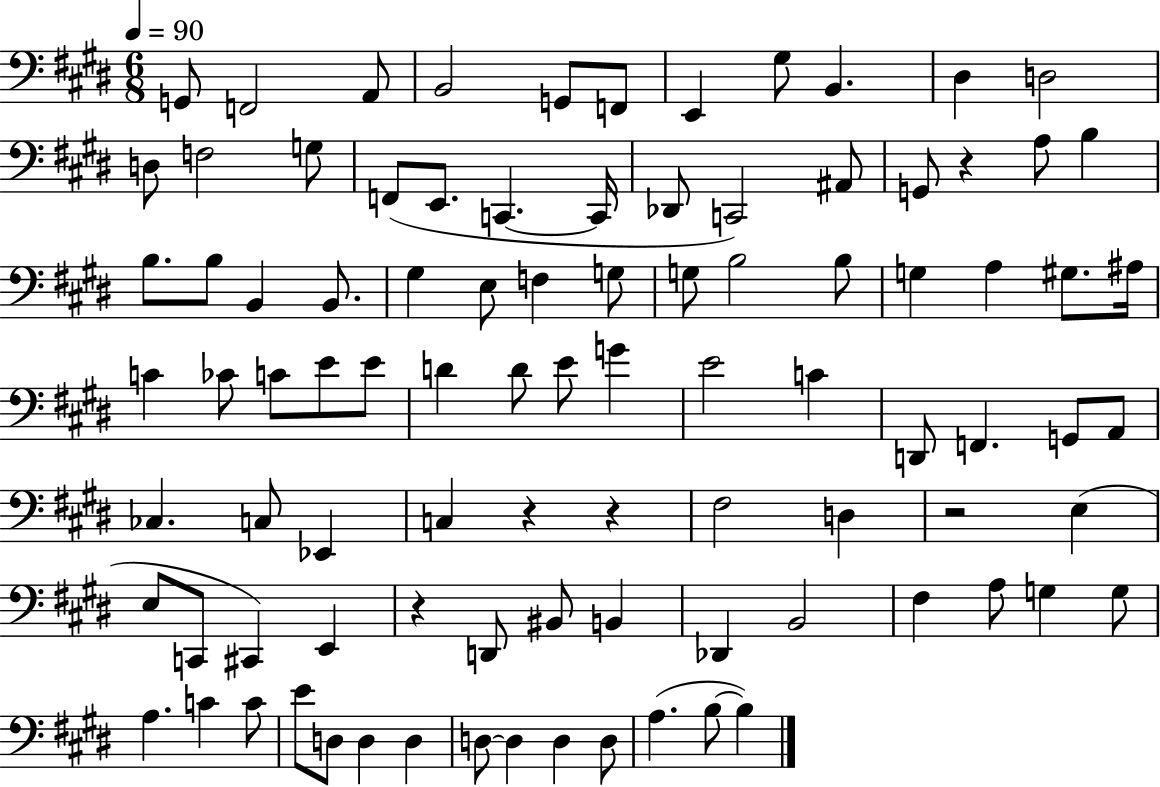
{
  \clef bass
  \numericTimeSignature
  \time 6/8
  \key e \major
  \tempo 4 = 90
  g,8 f,2 a,8 | b,2 g,8 f,8 | e,4 gis8 b,4. | dis4 d2 | \break d8 f2 g8 | f,8( e,8. c,4.~ c,16 | des,8 c,2) ais,8 | g,8 r4 a8 b4 | \break b8. b8 b,4 b,8. | gis4 e8 f4 g8 | g8 b2 b8 | g4 a4 gis8. ais16 | \break c'4 ces'8 c'8 e'8 e'8 | d'4 d'8 e'8 g'4 | e'2 c'4 | d,8 f,4. g,8 a,8 | \break ces4. c8 ees,4 | c4 r4 r4 | fis2 d4 | r2 e4( | \break e8 c,8 cis,4) e,4 | r4 d,8 bis,8 b,4 | des,4 b,2 | fis4 a8 g4 g8 | \break a4. c'4 c'8 | e'8 d8 d4 d4 | d8~ d4 d4 d8 | a4.( b8~ b4) | \break \bar "|."
}